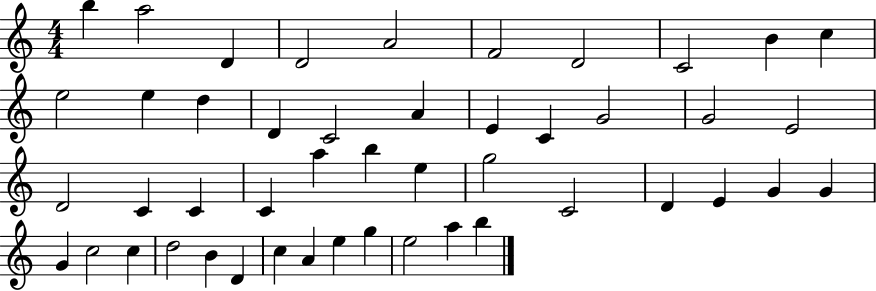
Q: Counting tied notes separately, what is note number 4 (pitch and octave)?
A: D4